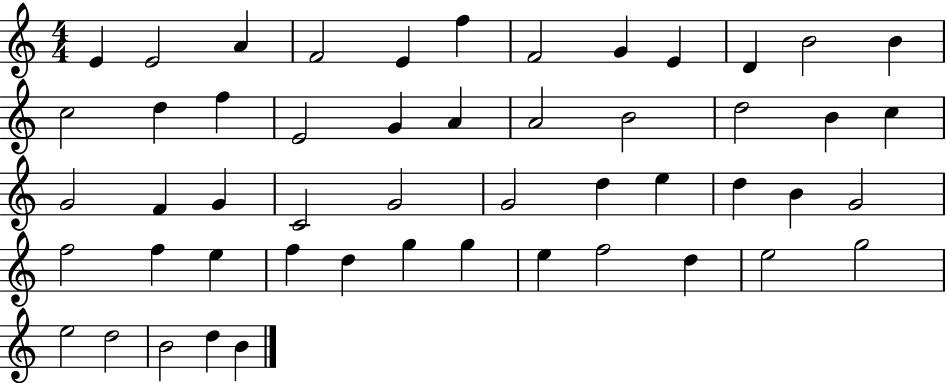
E4/q E4/h A4/q F4/h E4/q F5/q F4/h G4/q E4/q D4/q B4/h B4/q C5/h D5/q F5/q E4/h G4/q A4/q A4/h B4/h D5/h B4/q C5/q G4/h F4/q G4/q C4/h G4/h G4/h D5/q E5/q D5/q B4/q G4/h F5/h F5/q E5/q F5/q D5/q G5/q G5/q E5/q F5/h D5/q E5/h G5/h E5/h D5/h B4/h D5/q B4/q